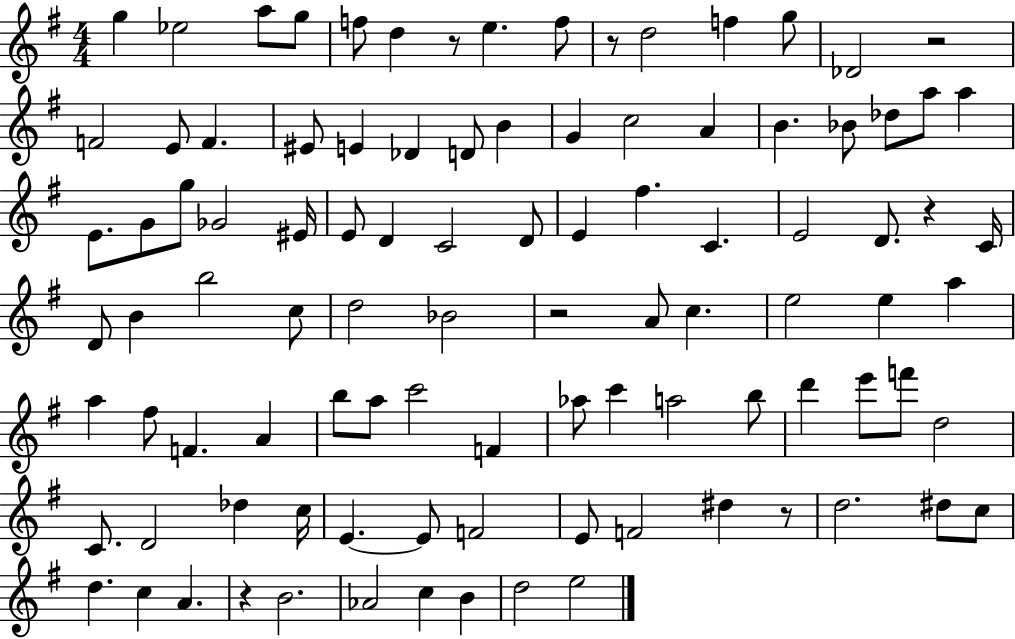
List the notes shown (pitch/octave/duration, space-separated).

G5/q Eb5/h A5/e G5/e F5/e D5/q R/e E5/q. F5/e R/e D5/h F5/q G5/e Db4/h R/h F4/h E4/e F4/q. E#4/e E4/q Db4/q D4/e B4/q G4/q C5/h A4/q B4/q. Bb4/e Db5/e A5/e A5/q E4/e. G4/e G5/e Gb4/h E#4/s E4/e D4/q C4/h D4/e E4/q F#5/q. C4/q. E4/h D4/e. R/q C4/s D4/e B4/q B5/h C5/e D5/h Bb4/h R/h A4/e C5/q. E5/h E5/q A5/q A5/q F#5/e F4/q. A4/q B5/e A5/e C6/h F4/q Ab5/e C6/q A5/h B5/e D6/q E6/e F6/e D5/h C4/e. D4/h Db5/q C5/s E4/q. E4/e F4/h E4/e F4/h D#5/q R/e D5/h. D#5/e C5/e D5/q. C5/q A4/q. R/q B4/h. Ab4/h C5/q B4/q D5/h E5/h